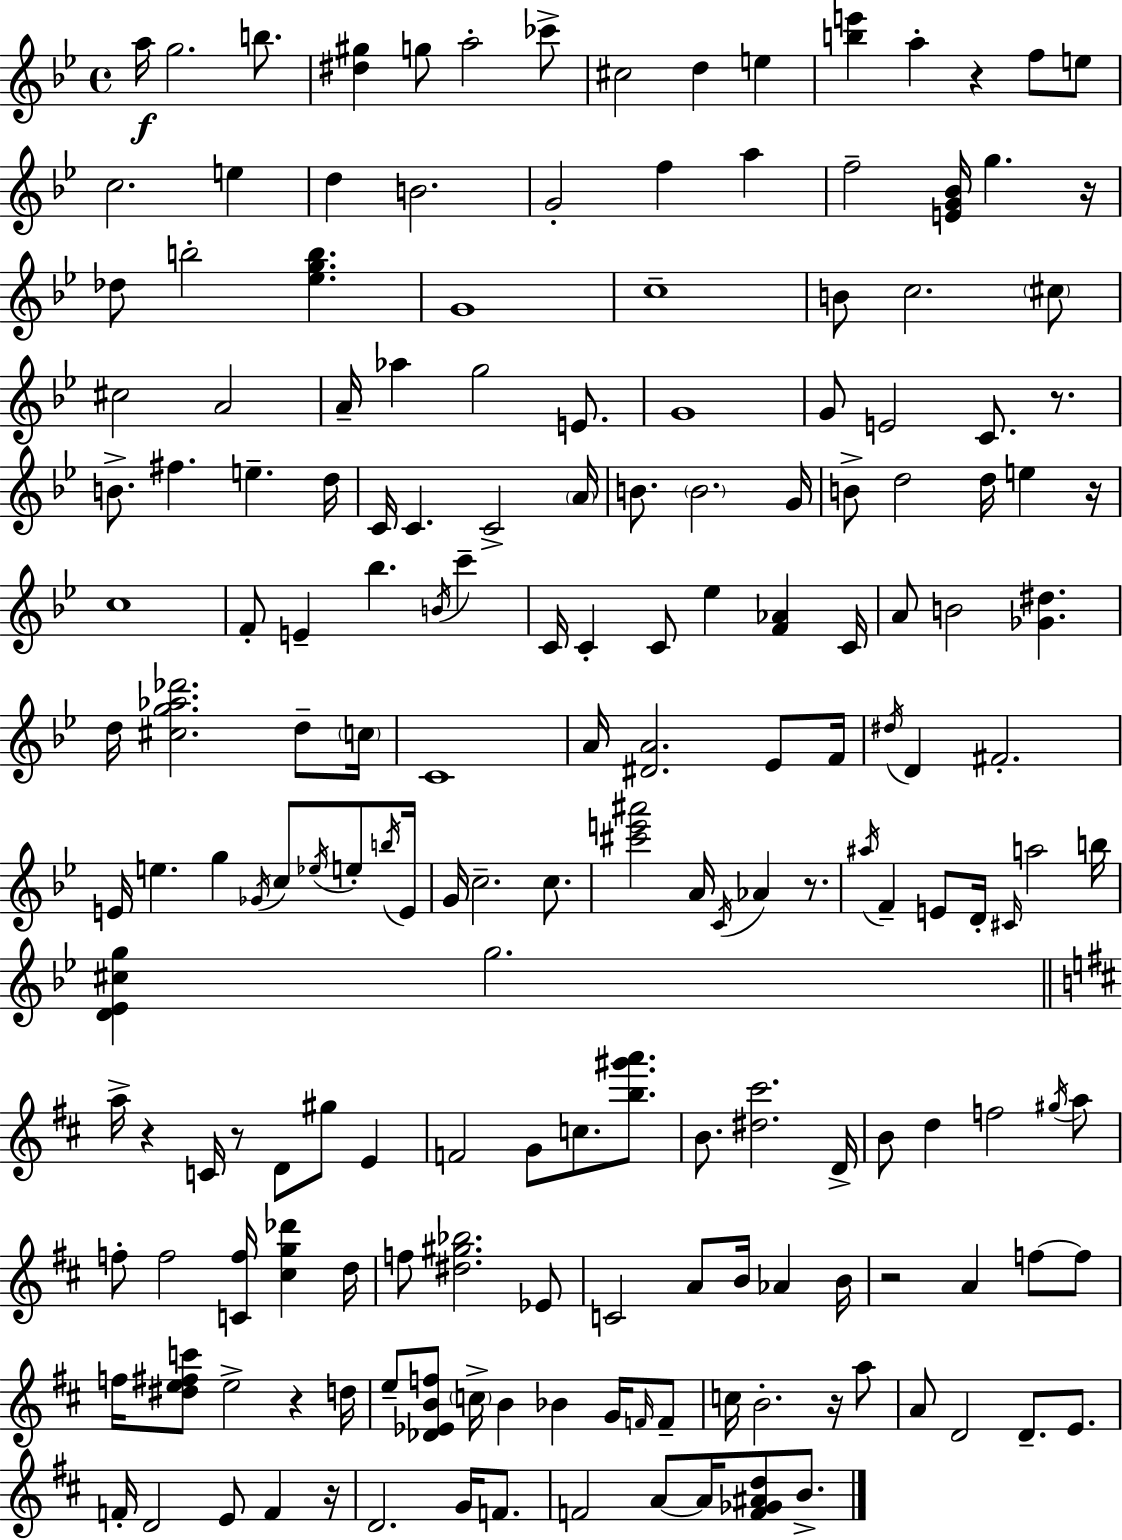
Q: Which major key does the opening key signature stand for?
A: Bb major